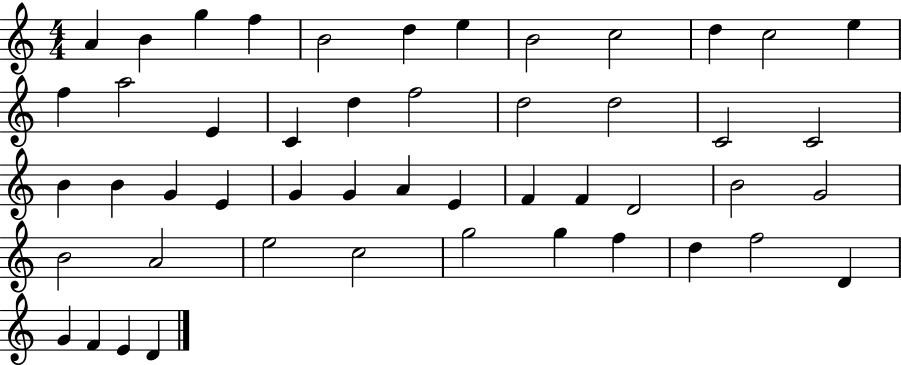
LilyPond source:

{
  \clef treble
  \numericTimeSignature
  \time 4/4
  \key c \major
  a'4 b'4 g''4 f''4 | b'2 d''4 e''4 | b'2 c''2 | d''4 c''2 e''4 | \break f''4 a''2 e'4 | c'4 d''4 f''2 | d''2 d''2 | c'2 c'2 | \break b'4 b'4 g'4 e'4 | g'4 g'4 a'4 e'4 | f'4 f'4 d'2 | b'2 g'2 | \break b'2 a'2 | e''2 c''2 | g''2 g''4 f''4 | d''4 f''2 d'4 | \break g'4 f'4 e'4 d'4 | \bar "|."
}